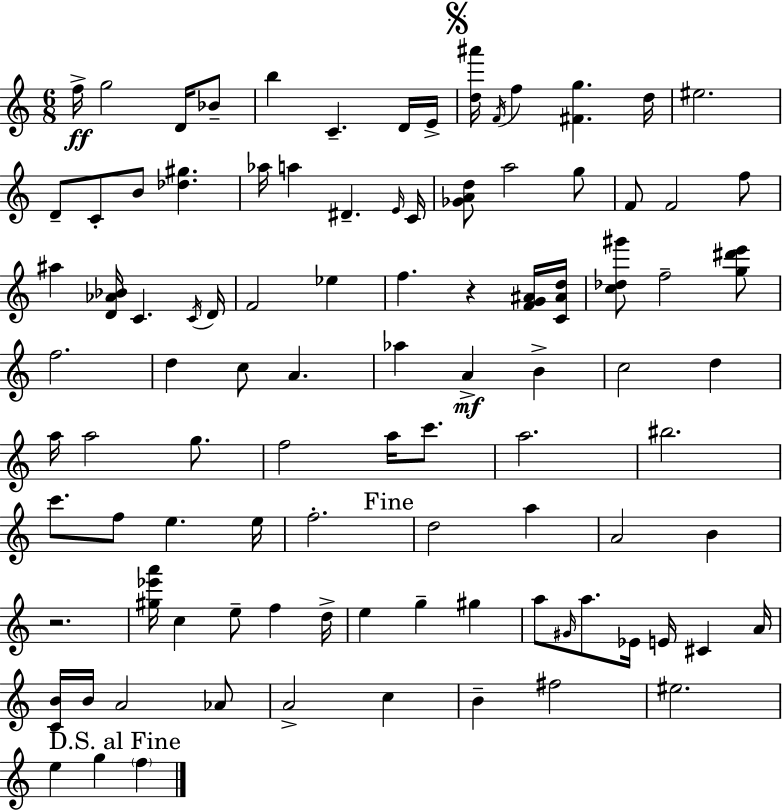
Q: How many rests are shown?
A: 2